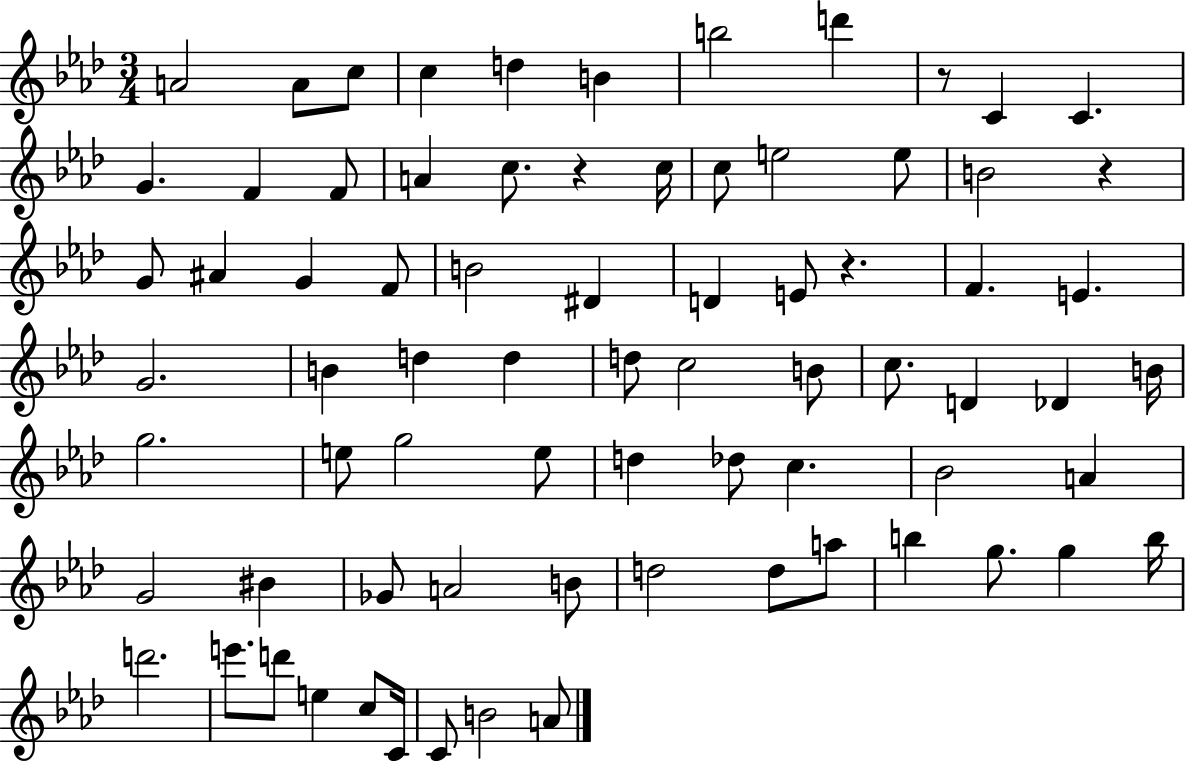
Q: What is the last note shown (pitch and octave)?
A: A4